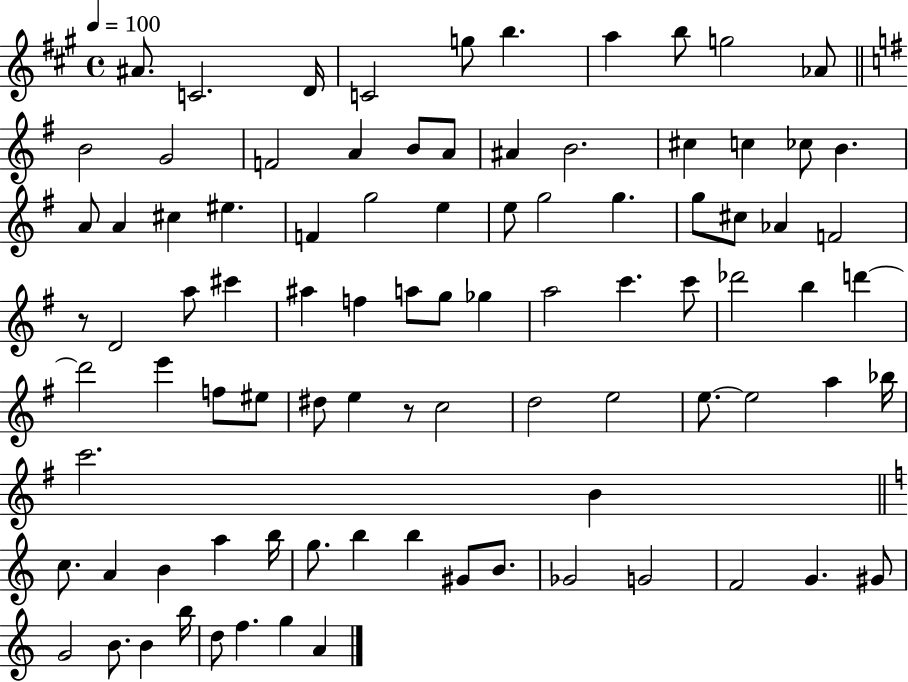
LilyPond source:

{
  \clef treble
  \time 4/4
  \defaultTimeSignature
  \key a \major
  \tempo 4 = 100
  ais'8. c'2. d'16 | c'2 g''8 b''4. | a''4 b''8 g''2 aes'8 | \bar "||" \break \key e \minor b'2 g'2 | f'2 a'4 b'8 a'8 | ais'4 b'2. | cis''4 c''4 ces''8 b'4. | \break a'8 a'4 cis''4 eis''4. | f'4 g''2 e''4 | e''8 g''2 g''4. | g''8 cis''8 aes'4 f'2 | \break r8 d'2 a''8 cis'''4 | ais''4 f''4 a''8 g''8 ges''4 | a''2 c'''4. c'''8 | des'''2 b''4 d'''4~ | \break d'''2 e'''4 f''8 eis''8 | dis''8 e''4 r8 c''2 | d''2 e''2 | e''8.~ e''2 a''4 bes''16 | \break c'''2. b'4 | \bar "||" \break \key c \major c''8. a'4 b'4 a''4 b''16 | g''8. b''4 b''4 gis'8 b'8. | ges'2 g'2 | f'2 g'4. gis'8 | \break g'2 b'8. b'4 b''16 | d''8 f''4. g''4 a'4 | \bar "|."
}